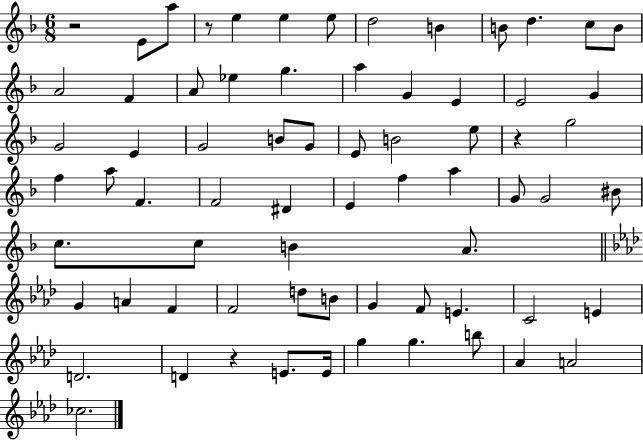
{
  \clef treble
  \numericTimeSignature
  \time 6/8
  \key f \major
  r2 e'8 a''8 | r8 e''4 e''4 e''8 | d''2 b'4 | b'8 d''4. c''8 b'8 | \break a'2 f'4 | a'8 ees''4 g''4. | a''4 g'4 e'4 | e'2 g'4 | \break g'2 e'4 | g'2 b'8 g'8 | e'8 b'2 e''8 | r4 g''2 | \break f''4 a''8 f'4. | f'2 dis'4 | e'4 f''4 a''4 | g'8 g'2 bis'8 | \break c''8. c''8 b'4 a'8. | \bar "||" \break \key f \minor g'4 a'4 f'4 | f'2 d''8 b'8 | g'4 f'8 e'4. | c'2 e'4 | \break d'2. | d'4 r4 e'8. e'16 | g''4 g''4. b''8 | aes'4 a'2 | \break ces''2. | \bar "|."
}